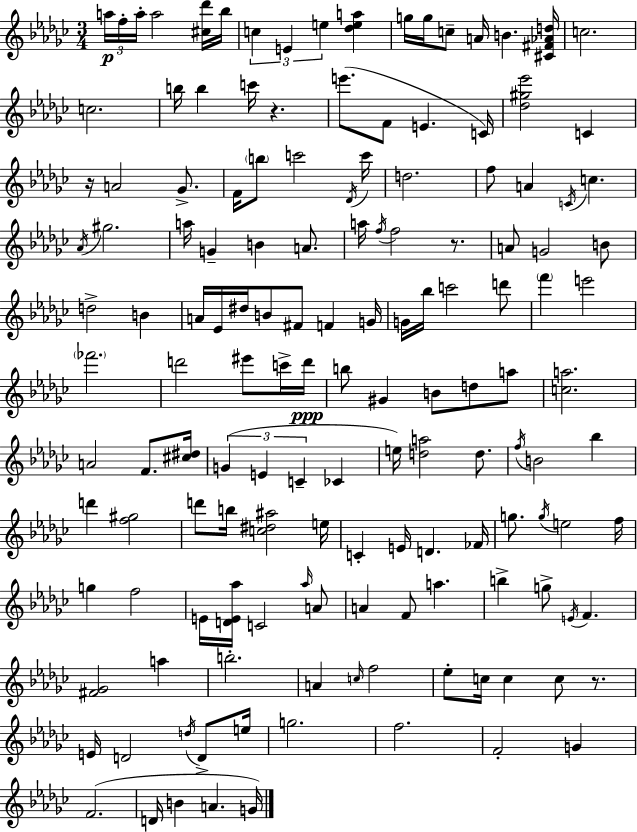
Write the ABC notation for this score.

X:1
T:
M:3/4
L:1/8
K:Ebm
(3!p!=a/2 .f/2 .=a/2 =a4 [^cd']/2 b/2 | (3=c2 =E2 =e2 [d=e=a]2 | =g/2 =g/2 !tenuto!=c =A/2 =B3 [^C^F_A=d]/2 | =c6 |
=c6 | =b/2 =b2 =c'/2 z3 | (=e'3/2 F =E3 =C/2) | [d^ge']4 =C2 |
z/2 =A4 !accent!G3/2 | F/2 =b =c'4 {/D/2} =c'/2 | =d6 | f =A2 {/=C/2} =c3 |
{/A/2} ^g6 | =a/2 !tenuto!=G2 =B2 =A3/2 | =a/2 {/f/2} f4 z3/2 | =A =G4 =B |
!accent!=d4 =B2 | =A/2 E/2 ^d/2 =B ^F =F2 =G/2 | =G/2 b/2 =c'4 =d' | f'2 =e'4 |
_f'6 | =d'4 ^e' !accent!=c'/2 !ppp!=d'/2 | =b ^G2 =B =d =a | [=c=a]6 |
=A4 F3/2 [^c^d]/2 | (3(=G2 =E2 !tenuto!=C2 _C2 | =e/2) [=d=a]4 =d3/2 | {/f/2} =B4 _b2 |
=d'2 [f^g]4 | =d' =b/2 [=c^d^a]4 =e/2 | .=C2 =E/2 =D3 _F/2 | =g3/2 {/=g/2} =e4 f/2 |
=g2 f4 | =E/2 [=D=Ea]/2 =C4 {a/2} =A | =A2 F =a3 | !accent!=b2 !accent!=g {/=E/2} F3 |
[^FG]4 =a2 | .=b6 | =A2 {=c/2} f4 | .e =c/2 =c2 =c z3/2 |
=E/2 =D4 {/=d/2} !accent!=D =e/2 | =g6 | f6 | .F4 =G2 |
(F6 | =D/2 =B2 =A3 =G/2) |]